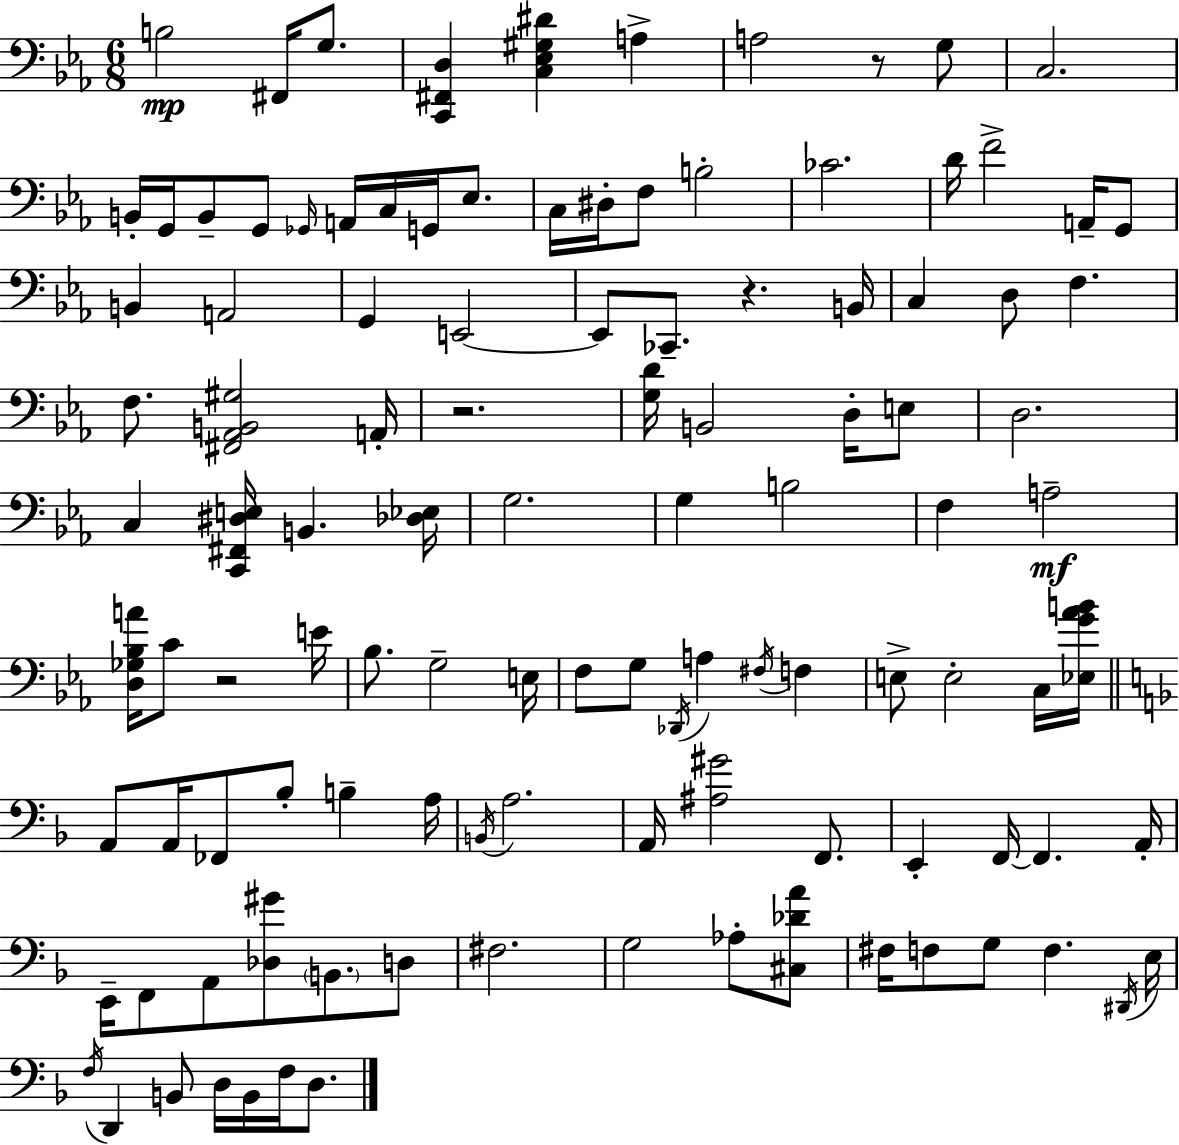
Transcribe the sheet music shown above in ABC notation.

X:1
T:
M:6/8
L:1/8
K:Eb clef=bass
!mp!=B,4 ^F,,/2 G,3/2 | [C,,^F,,D,]2 [C,E,^G,^D]2 !accent!=A,2 | =A,4 z G, | C,6 |
.=B,,/2 G,,/2 !tenuto!=B,, G,, {_G,,/2} =A,,/2 C,/2 =G,,/2 E,3/2 | C,/2 .^D,/2 F, .=B,4 | _C6 | D/2 !accent!F4 !tenuto!=A,,/2 G,, |
=B,,2 =A,,4 | G,,2 =E,,4- | =E,, !tenuto!_C,,3/2 z3 =B,,/2 | C,2 D, F,3 |
F,3/2 [^F,,A,,=B,,^G,]4 .=A,,/2 | z6 | [G,D]/2 =B,,4 .D,/2 =E, | D,6 |
C,2 [C,,^F,,^D,=E,]/2 =B,,3 [_D,_E,]/2 | G,6 | G,2 =B,4 | F,2 !mf!!tenuto!=A,4 |
[D,_G,B,=A]/2 C z4 =E/2 | B,3/2 !tenuto!G,4 =E,/2 | F, G, {/_D,,/2} =A,2 {/^F,/2} =F,2 | !accent!=E, .=E,4 C,/2 [_E,GA=B]/2 ||
K:F clef=bass
A,, A,,/2 _F,, .B, !tenuto!=B,2 A,/2 | {/=B,,/2} A,6 | A,,/2 [^A,^G]4 F,,3/2 | .E,,2 F,,/2- F,,3 .A,,/2 |
!tenuto!E,,/2 F,, A,, [_D,^G] =B,,3/2 =D, | ^F,6 | G,4 ._A, [^C,_D=A] | ^F,/2 =F, G, =F,3 {/^D,,/2} E,/2 |
{/F,/2} D,,2 =B,, D,/2 =B,,/2 F,/2 D,3/2 |]